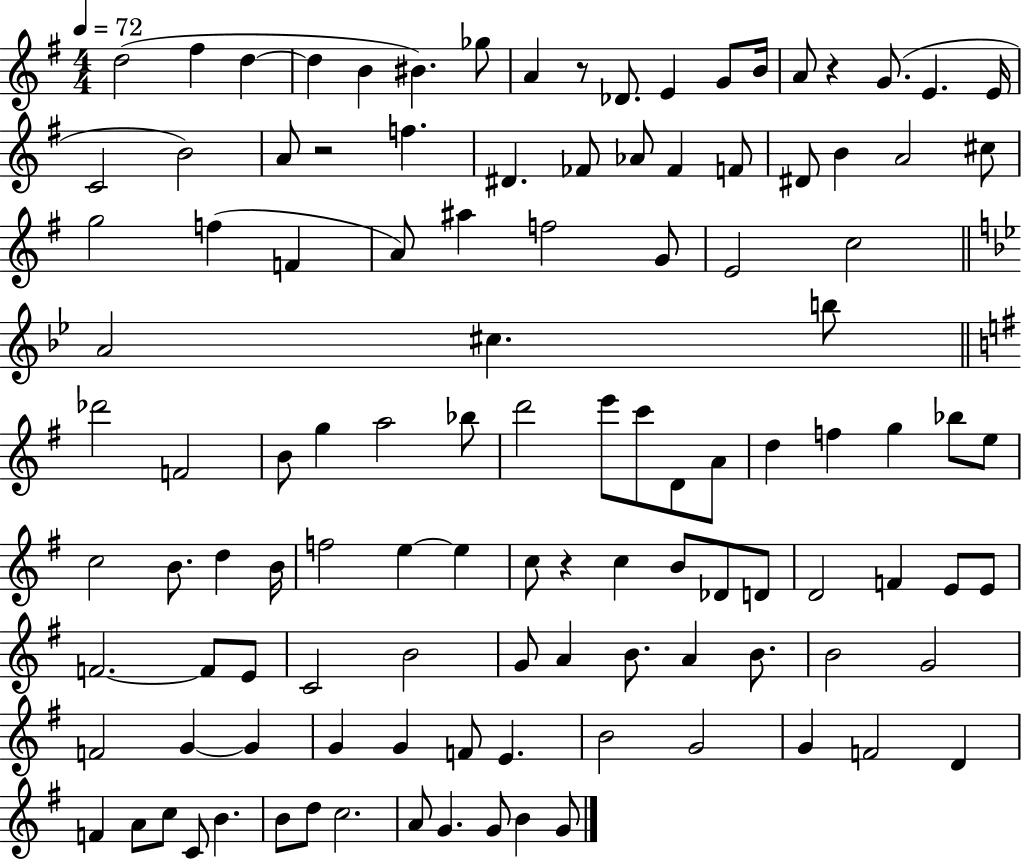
D5/h F#5/q D5/q D5/q B4/q B#4/q. Gb5/e A4/q R/e Db4/e. E4/q G4/e B4/s A4/e R/q G4/e. E4/q. E4/s C4/h B4/h A4/e R/h F5/q. D#4/q. Fb4/e Ab4/e Fb4/q F4/e D#4/e B4/q A4/h C#5/e G5/h F5/q F4/q A4/e A#5/q F5/h G4/e E4/h C5/h A4/h C#5/q. B5/e Db6/h F4/h B4/e G5/q A5/h Bb5/e D6/h E6/e C6/e D4/e A4/e D5/q F5/q G5/q Bb5/e E5/e C5/h B4/e. D5/q B4/s F5/h E5/q E5/q C5/e R/q C5/q B4/e Db4/e D4/e D4/h F4/q E4/e E4/e F4/h. F4/e E4/e C4/h B4/h G4/e A4/q B4/e. A4/q B4/e. B4/h G4/h F4/h G4/q G4/q G4/q G4/q F4/e E4/q. B4/h G4/h G4/q F4/h D4/q F4/q A4/e C5/e C4/e B4/q. B4/e D5/e C5/h. A4/e G4/q. G4/e B4/q G4/e